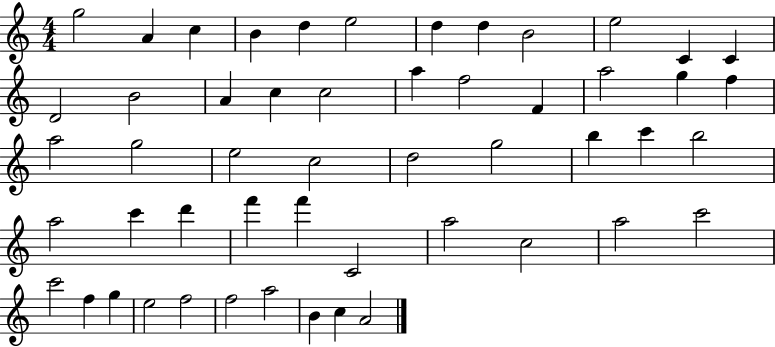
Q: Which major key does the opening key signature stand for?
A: C major